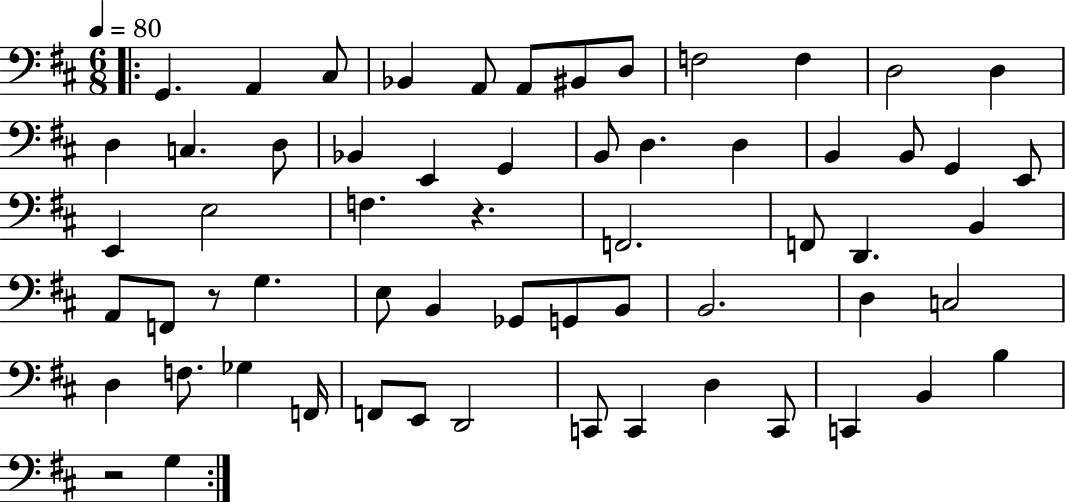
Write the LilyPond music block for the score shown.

{
  \clef bass
  \numericTimeSignature
  \time 6/8
  \key d \major
  \tempo 4 = 80
  \repeat volta 2 { \bar ".|:" g,4. a,4 cis8 | bes,4 a,8 a,8 bis,8 d8 | f2 f4 | d2 d4 | \break d4 c4. d8 | bes,4 e,4 g,4 | b,8 d4. d4 | b,4 b,8 g,4 e,8 | \break e,4 e2 | f4. r4. | f,2. | f,8 d,4. b,4 | \break a,8 f,8 r8 g4. | e8 b,4 ges,8 g,8 b,8 | b,2. | d4 c2 | \break d4 f8. ges4 f,16 | f,8 e,8 d,2 | c,8 c,4 d4 c,8 | c,4 b,4 b4 | \break r2 g4 | }
}